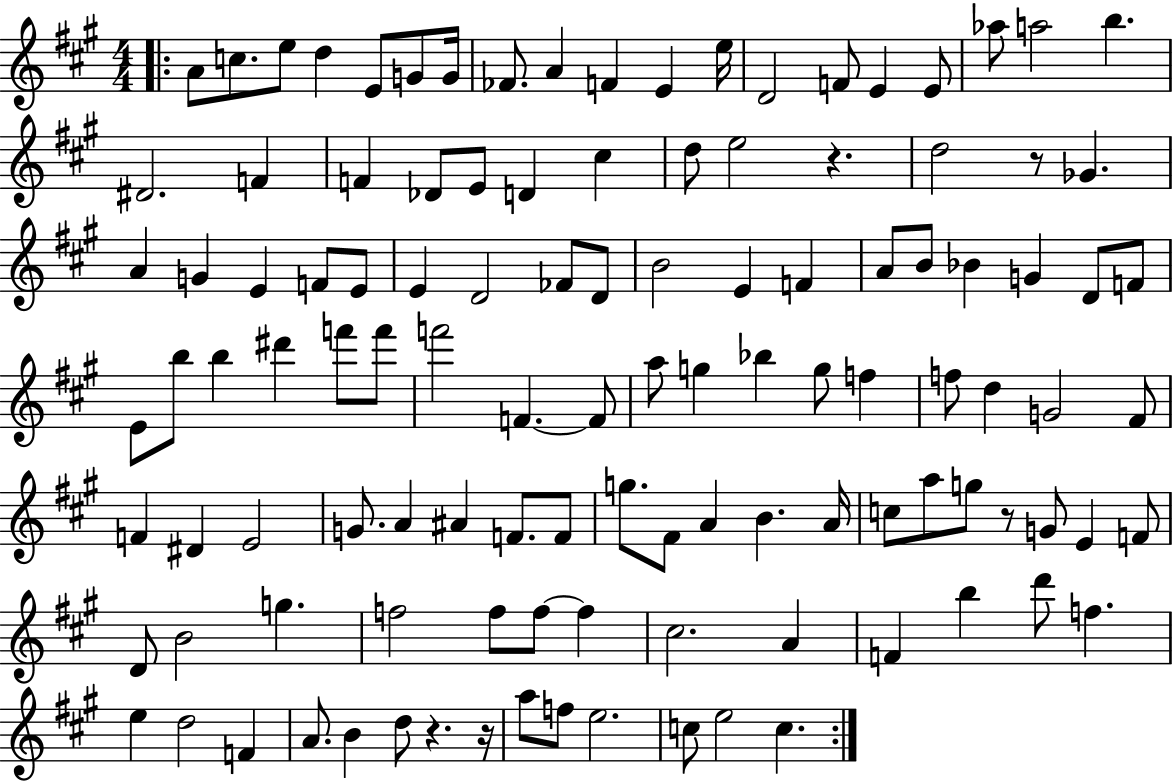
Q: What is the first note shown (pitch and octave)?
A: A4